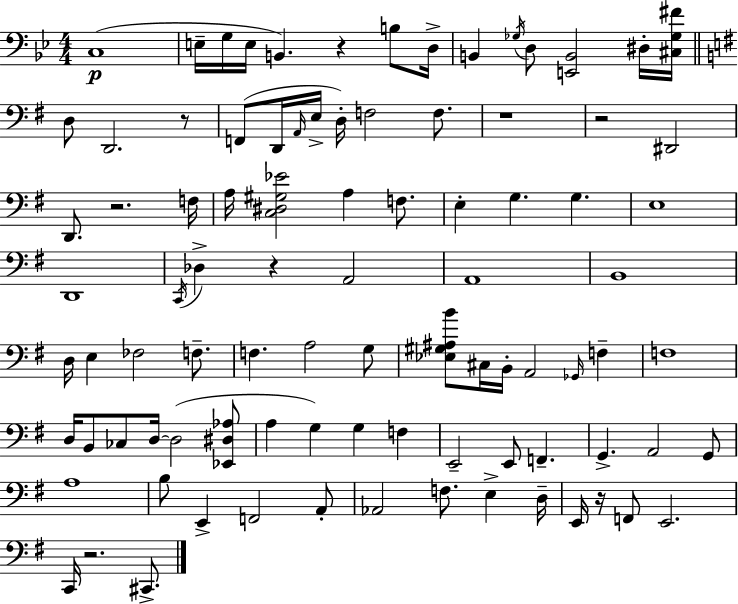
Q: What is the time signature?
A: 4/4